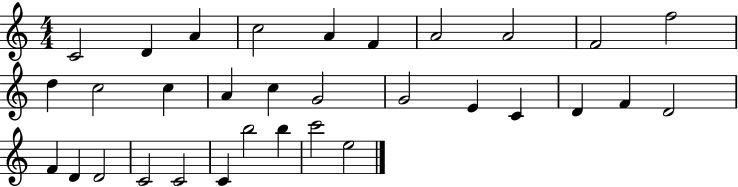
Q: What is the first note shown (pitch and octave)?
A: C4